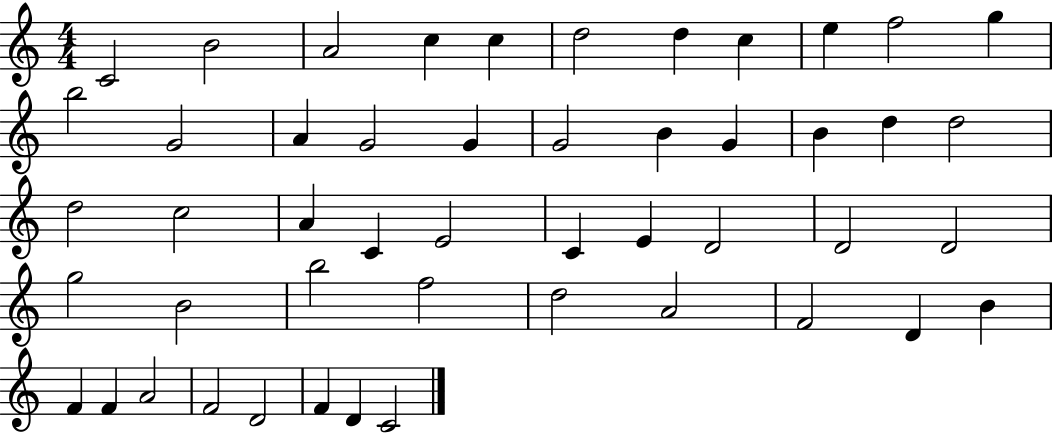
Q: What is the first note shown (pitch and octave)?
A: C4